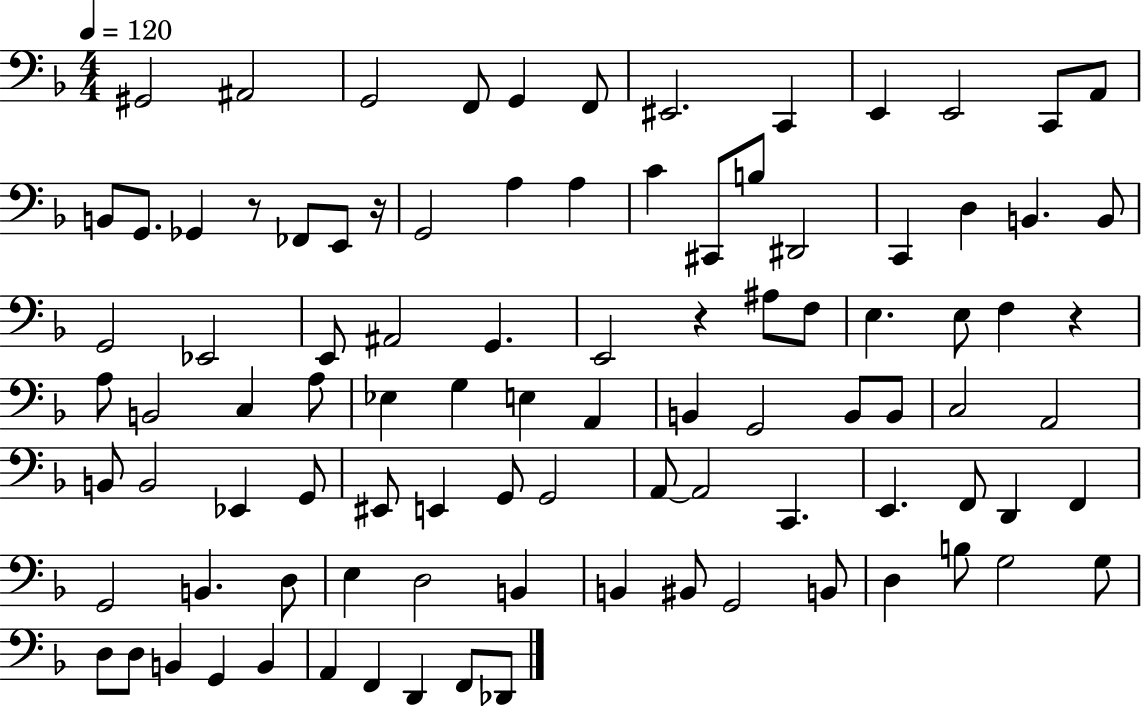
X:1
T:
M:4/4
L:1/8
Q:1/4=120
K:F clef=bass
^G,,4 ^A,,4 | G,,4 F,, G,,2 F,, | ^E,,6 C,,2 | E,,2 E,,4 C,, A,, |
=B,, G,,3/2 _G,,2 z _F,, E,, z/2 | G,,4 A,2 A,2 | C2 ^C,, =B, ^D,,4 | C,,2 D,2 =B,,3 =B,, |
G,,4 _E,,4 | E,, ^A,,4 G,,3 | E,,4 z2 ^A, F, | E,3 E, F,2 z2 |
A, =B,,4 C,2 A, | _E,2 G,2 =E,2 A,,2 | =B,,2 G,,4 =B,, =B,, | C,4 A,,4 |
=B,, =B,,4 _E,,2 G,, | ^E,, =E,,2 G,, G,,4 | A,,- A,,4 C,,3 | E,,3 F,, D,,2 F,,2 |
G,,4 =B,,3 D, | E,2 D,4 =B,,2 | =B,,2 ^B,, G,,4 =B,, | D,2 =B, G,4 G, |
D, D, =B,,2 G,,2 =B,,2 | A,,2 F,,2 D,,2 F,, _D,, |]